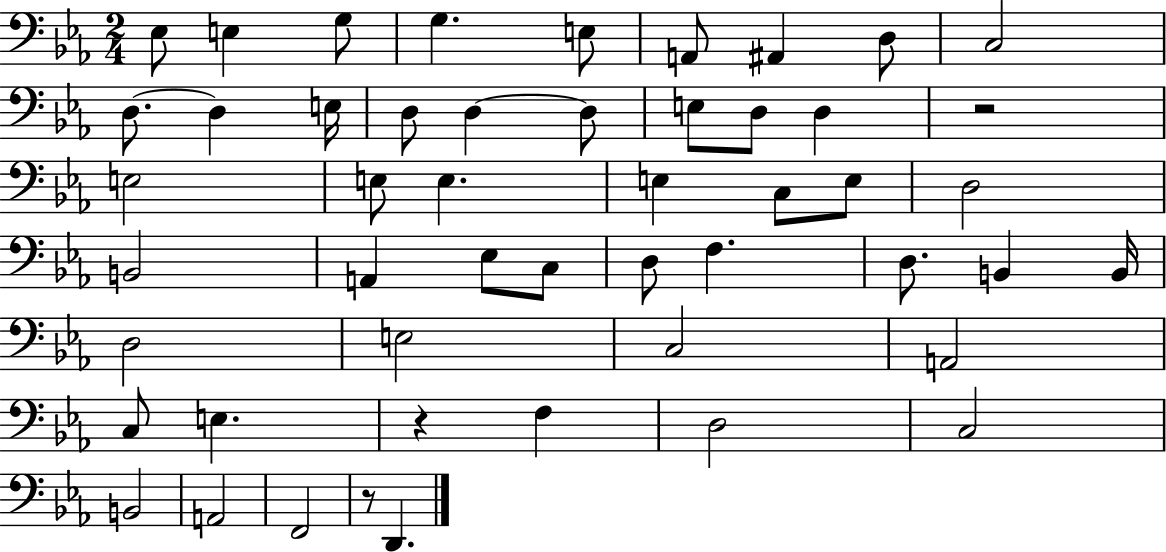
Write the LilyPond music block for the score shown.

{
  \clef bass
  \numericTimeSignature
  \time 2/4
  \key ees \major
  ees8 e4 g8 | g4. e8 | a,8 ais,4 d8 | c2 | \break d8.~ d4 e16 | d8 d4~ d8 | e8 d8 d4 | r2 | \break e2 | e8 e4. | e4 c8 e8 | d2 | \break b,2 | a,4 ees8 c8 | d8 f4. | d8. b,4 b,16 | \break d2 | e2 | c2 | a,2 | \break c8 e4. | r4 f4 | d2 | c2 | \break b,2 | a,2 | f,2 | r8 d,4. | \break \bar "|."
}